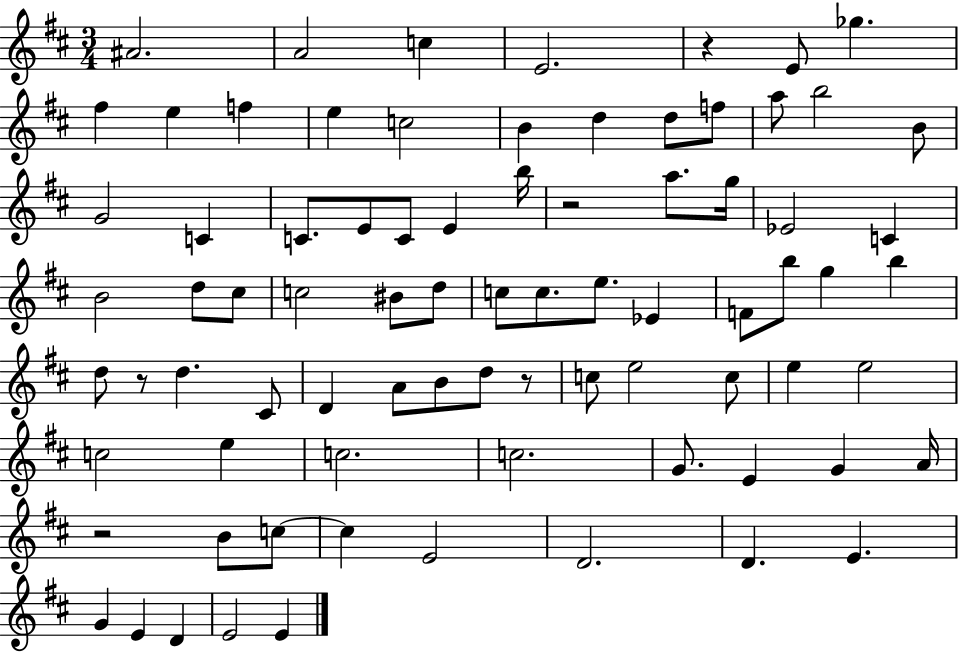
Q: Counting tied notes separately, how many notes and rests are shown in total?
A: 80